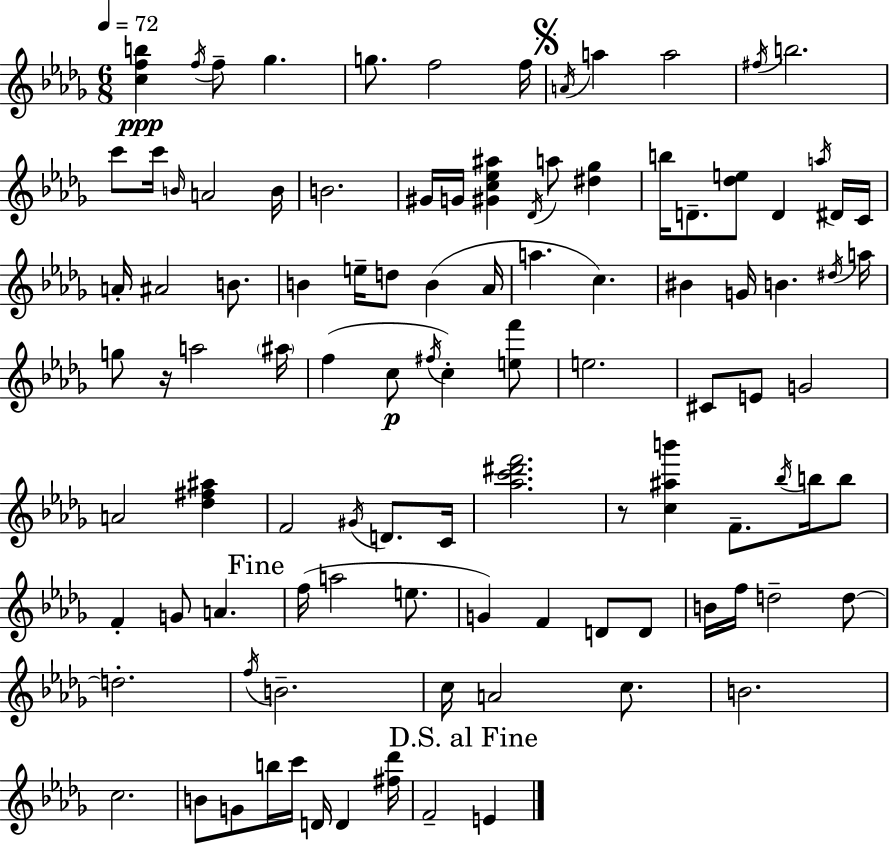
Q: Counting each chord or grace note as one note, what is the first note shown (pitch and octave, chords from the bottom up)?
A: [C5,F5,B5]